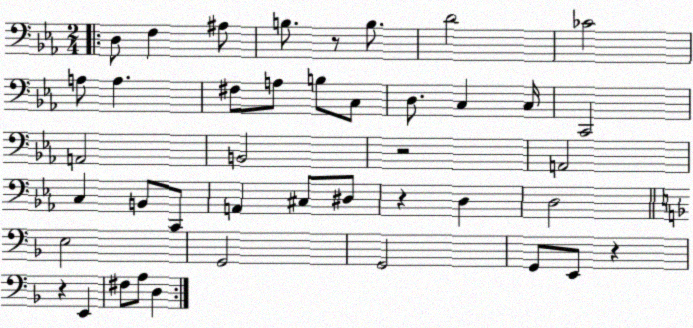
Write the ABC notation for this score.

X:1
T:
M:2/4
L:1/8
K:Eb clef=bass
|: D, F,2 ^A, | =B,3/2 z =B,3/2 | D4 | _C4 |
=A, =A,3 | ^F, =A, =B, C, | D,3/2 C,2 C,/2 | C,,4 |
=A,,4 | =B,,4 | z4 | =A,,4 |
C,2 =B,, C,, | =A,,2 ^C, ^D, | z2 D,2 | D,4 ||
K:F clef=bass
E,4 | G,,4 | G,,4 | G,, E,, z2 |
z2 E,,2 | ^F, A, D,2 :|